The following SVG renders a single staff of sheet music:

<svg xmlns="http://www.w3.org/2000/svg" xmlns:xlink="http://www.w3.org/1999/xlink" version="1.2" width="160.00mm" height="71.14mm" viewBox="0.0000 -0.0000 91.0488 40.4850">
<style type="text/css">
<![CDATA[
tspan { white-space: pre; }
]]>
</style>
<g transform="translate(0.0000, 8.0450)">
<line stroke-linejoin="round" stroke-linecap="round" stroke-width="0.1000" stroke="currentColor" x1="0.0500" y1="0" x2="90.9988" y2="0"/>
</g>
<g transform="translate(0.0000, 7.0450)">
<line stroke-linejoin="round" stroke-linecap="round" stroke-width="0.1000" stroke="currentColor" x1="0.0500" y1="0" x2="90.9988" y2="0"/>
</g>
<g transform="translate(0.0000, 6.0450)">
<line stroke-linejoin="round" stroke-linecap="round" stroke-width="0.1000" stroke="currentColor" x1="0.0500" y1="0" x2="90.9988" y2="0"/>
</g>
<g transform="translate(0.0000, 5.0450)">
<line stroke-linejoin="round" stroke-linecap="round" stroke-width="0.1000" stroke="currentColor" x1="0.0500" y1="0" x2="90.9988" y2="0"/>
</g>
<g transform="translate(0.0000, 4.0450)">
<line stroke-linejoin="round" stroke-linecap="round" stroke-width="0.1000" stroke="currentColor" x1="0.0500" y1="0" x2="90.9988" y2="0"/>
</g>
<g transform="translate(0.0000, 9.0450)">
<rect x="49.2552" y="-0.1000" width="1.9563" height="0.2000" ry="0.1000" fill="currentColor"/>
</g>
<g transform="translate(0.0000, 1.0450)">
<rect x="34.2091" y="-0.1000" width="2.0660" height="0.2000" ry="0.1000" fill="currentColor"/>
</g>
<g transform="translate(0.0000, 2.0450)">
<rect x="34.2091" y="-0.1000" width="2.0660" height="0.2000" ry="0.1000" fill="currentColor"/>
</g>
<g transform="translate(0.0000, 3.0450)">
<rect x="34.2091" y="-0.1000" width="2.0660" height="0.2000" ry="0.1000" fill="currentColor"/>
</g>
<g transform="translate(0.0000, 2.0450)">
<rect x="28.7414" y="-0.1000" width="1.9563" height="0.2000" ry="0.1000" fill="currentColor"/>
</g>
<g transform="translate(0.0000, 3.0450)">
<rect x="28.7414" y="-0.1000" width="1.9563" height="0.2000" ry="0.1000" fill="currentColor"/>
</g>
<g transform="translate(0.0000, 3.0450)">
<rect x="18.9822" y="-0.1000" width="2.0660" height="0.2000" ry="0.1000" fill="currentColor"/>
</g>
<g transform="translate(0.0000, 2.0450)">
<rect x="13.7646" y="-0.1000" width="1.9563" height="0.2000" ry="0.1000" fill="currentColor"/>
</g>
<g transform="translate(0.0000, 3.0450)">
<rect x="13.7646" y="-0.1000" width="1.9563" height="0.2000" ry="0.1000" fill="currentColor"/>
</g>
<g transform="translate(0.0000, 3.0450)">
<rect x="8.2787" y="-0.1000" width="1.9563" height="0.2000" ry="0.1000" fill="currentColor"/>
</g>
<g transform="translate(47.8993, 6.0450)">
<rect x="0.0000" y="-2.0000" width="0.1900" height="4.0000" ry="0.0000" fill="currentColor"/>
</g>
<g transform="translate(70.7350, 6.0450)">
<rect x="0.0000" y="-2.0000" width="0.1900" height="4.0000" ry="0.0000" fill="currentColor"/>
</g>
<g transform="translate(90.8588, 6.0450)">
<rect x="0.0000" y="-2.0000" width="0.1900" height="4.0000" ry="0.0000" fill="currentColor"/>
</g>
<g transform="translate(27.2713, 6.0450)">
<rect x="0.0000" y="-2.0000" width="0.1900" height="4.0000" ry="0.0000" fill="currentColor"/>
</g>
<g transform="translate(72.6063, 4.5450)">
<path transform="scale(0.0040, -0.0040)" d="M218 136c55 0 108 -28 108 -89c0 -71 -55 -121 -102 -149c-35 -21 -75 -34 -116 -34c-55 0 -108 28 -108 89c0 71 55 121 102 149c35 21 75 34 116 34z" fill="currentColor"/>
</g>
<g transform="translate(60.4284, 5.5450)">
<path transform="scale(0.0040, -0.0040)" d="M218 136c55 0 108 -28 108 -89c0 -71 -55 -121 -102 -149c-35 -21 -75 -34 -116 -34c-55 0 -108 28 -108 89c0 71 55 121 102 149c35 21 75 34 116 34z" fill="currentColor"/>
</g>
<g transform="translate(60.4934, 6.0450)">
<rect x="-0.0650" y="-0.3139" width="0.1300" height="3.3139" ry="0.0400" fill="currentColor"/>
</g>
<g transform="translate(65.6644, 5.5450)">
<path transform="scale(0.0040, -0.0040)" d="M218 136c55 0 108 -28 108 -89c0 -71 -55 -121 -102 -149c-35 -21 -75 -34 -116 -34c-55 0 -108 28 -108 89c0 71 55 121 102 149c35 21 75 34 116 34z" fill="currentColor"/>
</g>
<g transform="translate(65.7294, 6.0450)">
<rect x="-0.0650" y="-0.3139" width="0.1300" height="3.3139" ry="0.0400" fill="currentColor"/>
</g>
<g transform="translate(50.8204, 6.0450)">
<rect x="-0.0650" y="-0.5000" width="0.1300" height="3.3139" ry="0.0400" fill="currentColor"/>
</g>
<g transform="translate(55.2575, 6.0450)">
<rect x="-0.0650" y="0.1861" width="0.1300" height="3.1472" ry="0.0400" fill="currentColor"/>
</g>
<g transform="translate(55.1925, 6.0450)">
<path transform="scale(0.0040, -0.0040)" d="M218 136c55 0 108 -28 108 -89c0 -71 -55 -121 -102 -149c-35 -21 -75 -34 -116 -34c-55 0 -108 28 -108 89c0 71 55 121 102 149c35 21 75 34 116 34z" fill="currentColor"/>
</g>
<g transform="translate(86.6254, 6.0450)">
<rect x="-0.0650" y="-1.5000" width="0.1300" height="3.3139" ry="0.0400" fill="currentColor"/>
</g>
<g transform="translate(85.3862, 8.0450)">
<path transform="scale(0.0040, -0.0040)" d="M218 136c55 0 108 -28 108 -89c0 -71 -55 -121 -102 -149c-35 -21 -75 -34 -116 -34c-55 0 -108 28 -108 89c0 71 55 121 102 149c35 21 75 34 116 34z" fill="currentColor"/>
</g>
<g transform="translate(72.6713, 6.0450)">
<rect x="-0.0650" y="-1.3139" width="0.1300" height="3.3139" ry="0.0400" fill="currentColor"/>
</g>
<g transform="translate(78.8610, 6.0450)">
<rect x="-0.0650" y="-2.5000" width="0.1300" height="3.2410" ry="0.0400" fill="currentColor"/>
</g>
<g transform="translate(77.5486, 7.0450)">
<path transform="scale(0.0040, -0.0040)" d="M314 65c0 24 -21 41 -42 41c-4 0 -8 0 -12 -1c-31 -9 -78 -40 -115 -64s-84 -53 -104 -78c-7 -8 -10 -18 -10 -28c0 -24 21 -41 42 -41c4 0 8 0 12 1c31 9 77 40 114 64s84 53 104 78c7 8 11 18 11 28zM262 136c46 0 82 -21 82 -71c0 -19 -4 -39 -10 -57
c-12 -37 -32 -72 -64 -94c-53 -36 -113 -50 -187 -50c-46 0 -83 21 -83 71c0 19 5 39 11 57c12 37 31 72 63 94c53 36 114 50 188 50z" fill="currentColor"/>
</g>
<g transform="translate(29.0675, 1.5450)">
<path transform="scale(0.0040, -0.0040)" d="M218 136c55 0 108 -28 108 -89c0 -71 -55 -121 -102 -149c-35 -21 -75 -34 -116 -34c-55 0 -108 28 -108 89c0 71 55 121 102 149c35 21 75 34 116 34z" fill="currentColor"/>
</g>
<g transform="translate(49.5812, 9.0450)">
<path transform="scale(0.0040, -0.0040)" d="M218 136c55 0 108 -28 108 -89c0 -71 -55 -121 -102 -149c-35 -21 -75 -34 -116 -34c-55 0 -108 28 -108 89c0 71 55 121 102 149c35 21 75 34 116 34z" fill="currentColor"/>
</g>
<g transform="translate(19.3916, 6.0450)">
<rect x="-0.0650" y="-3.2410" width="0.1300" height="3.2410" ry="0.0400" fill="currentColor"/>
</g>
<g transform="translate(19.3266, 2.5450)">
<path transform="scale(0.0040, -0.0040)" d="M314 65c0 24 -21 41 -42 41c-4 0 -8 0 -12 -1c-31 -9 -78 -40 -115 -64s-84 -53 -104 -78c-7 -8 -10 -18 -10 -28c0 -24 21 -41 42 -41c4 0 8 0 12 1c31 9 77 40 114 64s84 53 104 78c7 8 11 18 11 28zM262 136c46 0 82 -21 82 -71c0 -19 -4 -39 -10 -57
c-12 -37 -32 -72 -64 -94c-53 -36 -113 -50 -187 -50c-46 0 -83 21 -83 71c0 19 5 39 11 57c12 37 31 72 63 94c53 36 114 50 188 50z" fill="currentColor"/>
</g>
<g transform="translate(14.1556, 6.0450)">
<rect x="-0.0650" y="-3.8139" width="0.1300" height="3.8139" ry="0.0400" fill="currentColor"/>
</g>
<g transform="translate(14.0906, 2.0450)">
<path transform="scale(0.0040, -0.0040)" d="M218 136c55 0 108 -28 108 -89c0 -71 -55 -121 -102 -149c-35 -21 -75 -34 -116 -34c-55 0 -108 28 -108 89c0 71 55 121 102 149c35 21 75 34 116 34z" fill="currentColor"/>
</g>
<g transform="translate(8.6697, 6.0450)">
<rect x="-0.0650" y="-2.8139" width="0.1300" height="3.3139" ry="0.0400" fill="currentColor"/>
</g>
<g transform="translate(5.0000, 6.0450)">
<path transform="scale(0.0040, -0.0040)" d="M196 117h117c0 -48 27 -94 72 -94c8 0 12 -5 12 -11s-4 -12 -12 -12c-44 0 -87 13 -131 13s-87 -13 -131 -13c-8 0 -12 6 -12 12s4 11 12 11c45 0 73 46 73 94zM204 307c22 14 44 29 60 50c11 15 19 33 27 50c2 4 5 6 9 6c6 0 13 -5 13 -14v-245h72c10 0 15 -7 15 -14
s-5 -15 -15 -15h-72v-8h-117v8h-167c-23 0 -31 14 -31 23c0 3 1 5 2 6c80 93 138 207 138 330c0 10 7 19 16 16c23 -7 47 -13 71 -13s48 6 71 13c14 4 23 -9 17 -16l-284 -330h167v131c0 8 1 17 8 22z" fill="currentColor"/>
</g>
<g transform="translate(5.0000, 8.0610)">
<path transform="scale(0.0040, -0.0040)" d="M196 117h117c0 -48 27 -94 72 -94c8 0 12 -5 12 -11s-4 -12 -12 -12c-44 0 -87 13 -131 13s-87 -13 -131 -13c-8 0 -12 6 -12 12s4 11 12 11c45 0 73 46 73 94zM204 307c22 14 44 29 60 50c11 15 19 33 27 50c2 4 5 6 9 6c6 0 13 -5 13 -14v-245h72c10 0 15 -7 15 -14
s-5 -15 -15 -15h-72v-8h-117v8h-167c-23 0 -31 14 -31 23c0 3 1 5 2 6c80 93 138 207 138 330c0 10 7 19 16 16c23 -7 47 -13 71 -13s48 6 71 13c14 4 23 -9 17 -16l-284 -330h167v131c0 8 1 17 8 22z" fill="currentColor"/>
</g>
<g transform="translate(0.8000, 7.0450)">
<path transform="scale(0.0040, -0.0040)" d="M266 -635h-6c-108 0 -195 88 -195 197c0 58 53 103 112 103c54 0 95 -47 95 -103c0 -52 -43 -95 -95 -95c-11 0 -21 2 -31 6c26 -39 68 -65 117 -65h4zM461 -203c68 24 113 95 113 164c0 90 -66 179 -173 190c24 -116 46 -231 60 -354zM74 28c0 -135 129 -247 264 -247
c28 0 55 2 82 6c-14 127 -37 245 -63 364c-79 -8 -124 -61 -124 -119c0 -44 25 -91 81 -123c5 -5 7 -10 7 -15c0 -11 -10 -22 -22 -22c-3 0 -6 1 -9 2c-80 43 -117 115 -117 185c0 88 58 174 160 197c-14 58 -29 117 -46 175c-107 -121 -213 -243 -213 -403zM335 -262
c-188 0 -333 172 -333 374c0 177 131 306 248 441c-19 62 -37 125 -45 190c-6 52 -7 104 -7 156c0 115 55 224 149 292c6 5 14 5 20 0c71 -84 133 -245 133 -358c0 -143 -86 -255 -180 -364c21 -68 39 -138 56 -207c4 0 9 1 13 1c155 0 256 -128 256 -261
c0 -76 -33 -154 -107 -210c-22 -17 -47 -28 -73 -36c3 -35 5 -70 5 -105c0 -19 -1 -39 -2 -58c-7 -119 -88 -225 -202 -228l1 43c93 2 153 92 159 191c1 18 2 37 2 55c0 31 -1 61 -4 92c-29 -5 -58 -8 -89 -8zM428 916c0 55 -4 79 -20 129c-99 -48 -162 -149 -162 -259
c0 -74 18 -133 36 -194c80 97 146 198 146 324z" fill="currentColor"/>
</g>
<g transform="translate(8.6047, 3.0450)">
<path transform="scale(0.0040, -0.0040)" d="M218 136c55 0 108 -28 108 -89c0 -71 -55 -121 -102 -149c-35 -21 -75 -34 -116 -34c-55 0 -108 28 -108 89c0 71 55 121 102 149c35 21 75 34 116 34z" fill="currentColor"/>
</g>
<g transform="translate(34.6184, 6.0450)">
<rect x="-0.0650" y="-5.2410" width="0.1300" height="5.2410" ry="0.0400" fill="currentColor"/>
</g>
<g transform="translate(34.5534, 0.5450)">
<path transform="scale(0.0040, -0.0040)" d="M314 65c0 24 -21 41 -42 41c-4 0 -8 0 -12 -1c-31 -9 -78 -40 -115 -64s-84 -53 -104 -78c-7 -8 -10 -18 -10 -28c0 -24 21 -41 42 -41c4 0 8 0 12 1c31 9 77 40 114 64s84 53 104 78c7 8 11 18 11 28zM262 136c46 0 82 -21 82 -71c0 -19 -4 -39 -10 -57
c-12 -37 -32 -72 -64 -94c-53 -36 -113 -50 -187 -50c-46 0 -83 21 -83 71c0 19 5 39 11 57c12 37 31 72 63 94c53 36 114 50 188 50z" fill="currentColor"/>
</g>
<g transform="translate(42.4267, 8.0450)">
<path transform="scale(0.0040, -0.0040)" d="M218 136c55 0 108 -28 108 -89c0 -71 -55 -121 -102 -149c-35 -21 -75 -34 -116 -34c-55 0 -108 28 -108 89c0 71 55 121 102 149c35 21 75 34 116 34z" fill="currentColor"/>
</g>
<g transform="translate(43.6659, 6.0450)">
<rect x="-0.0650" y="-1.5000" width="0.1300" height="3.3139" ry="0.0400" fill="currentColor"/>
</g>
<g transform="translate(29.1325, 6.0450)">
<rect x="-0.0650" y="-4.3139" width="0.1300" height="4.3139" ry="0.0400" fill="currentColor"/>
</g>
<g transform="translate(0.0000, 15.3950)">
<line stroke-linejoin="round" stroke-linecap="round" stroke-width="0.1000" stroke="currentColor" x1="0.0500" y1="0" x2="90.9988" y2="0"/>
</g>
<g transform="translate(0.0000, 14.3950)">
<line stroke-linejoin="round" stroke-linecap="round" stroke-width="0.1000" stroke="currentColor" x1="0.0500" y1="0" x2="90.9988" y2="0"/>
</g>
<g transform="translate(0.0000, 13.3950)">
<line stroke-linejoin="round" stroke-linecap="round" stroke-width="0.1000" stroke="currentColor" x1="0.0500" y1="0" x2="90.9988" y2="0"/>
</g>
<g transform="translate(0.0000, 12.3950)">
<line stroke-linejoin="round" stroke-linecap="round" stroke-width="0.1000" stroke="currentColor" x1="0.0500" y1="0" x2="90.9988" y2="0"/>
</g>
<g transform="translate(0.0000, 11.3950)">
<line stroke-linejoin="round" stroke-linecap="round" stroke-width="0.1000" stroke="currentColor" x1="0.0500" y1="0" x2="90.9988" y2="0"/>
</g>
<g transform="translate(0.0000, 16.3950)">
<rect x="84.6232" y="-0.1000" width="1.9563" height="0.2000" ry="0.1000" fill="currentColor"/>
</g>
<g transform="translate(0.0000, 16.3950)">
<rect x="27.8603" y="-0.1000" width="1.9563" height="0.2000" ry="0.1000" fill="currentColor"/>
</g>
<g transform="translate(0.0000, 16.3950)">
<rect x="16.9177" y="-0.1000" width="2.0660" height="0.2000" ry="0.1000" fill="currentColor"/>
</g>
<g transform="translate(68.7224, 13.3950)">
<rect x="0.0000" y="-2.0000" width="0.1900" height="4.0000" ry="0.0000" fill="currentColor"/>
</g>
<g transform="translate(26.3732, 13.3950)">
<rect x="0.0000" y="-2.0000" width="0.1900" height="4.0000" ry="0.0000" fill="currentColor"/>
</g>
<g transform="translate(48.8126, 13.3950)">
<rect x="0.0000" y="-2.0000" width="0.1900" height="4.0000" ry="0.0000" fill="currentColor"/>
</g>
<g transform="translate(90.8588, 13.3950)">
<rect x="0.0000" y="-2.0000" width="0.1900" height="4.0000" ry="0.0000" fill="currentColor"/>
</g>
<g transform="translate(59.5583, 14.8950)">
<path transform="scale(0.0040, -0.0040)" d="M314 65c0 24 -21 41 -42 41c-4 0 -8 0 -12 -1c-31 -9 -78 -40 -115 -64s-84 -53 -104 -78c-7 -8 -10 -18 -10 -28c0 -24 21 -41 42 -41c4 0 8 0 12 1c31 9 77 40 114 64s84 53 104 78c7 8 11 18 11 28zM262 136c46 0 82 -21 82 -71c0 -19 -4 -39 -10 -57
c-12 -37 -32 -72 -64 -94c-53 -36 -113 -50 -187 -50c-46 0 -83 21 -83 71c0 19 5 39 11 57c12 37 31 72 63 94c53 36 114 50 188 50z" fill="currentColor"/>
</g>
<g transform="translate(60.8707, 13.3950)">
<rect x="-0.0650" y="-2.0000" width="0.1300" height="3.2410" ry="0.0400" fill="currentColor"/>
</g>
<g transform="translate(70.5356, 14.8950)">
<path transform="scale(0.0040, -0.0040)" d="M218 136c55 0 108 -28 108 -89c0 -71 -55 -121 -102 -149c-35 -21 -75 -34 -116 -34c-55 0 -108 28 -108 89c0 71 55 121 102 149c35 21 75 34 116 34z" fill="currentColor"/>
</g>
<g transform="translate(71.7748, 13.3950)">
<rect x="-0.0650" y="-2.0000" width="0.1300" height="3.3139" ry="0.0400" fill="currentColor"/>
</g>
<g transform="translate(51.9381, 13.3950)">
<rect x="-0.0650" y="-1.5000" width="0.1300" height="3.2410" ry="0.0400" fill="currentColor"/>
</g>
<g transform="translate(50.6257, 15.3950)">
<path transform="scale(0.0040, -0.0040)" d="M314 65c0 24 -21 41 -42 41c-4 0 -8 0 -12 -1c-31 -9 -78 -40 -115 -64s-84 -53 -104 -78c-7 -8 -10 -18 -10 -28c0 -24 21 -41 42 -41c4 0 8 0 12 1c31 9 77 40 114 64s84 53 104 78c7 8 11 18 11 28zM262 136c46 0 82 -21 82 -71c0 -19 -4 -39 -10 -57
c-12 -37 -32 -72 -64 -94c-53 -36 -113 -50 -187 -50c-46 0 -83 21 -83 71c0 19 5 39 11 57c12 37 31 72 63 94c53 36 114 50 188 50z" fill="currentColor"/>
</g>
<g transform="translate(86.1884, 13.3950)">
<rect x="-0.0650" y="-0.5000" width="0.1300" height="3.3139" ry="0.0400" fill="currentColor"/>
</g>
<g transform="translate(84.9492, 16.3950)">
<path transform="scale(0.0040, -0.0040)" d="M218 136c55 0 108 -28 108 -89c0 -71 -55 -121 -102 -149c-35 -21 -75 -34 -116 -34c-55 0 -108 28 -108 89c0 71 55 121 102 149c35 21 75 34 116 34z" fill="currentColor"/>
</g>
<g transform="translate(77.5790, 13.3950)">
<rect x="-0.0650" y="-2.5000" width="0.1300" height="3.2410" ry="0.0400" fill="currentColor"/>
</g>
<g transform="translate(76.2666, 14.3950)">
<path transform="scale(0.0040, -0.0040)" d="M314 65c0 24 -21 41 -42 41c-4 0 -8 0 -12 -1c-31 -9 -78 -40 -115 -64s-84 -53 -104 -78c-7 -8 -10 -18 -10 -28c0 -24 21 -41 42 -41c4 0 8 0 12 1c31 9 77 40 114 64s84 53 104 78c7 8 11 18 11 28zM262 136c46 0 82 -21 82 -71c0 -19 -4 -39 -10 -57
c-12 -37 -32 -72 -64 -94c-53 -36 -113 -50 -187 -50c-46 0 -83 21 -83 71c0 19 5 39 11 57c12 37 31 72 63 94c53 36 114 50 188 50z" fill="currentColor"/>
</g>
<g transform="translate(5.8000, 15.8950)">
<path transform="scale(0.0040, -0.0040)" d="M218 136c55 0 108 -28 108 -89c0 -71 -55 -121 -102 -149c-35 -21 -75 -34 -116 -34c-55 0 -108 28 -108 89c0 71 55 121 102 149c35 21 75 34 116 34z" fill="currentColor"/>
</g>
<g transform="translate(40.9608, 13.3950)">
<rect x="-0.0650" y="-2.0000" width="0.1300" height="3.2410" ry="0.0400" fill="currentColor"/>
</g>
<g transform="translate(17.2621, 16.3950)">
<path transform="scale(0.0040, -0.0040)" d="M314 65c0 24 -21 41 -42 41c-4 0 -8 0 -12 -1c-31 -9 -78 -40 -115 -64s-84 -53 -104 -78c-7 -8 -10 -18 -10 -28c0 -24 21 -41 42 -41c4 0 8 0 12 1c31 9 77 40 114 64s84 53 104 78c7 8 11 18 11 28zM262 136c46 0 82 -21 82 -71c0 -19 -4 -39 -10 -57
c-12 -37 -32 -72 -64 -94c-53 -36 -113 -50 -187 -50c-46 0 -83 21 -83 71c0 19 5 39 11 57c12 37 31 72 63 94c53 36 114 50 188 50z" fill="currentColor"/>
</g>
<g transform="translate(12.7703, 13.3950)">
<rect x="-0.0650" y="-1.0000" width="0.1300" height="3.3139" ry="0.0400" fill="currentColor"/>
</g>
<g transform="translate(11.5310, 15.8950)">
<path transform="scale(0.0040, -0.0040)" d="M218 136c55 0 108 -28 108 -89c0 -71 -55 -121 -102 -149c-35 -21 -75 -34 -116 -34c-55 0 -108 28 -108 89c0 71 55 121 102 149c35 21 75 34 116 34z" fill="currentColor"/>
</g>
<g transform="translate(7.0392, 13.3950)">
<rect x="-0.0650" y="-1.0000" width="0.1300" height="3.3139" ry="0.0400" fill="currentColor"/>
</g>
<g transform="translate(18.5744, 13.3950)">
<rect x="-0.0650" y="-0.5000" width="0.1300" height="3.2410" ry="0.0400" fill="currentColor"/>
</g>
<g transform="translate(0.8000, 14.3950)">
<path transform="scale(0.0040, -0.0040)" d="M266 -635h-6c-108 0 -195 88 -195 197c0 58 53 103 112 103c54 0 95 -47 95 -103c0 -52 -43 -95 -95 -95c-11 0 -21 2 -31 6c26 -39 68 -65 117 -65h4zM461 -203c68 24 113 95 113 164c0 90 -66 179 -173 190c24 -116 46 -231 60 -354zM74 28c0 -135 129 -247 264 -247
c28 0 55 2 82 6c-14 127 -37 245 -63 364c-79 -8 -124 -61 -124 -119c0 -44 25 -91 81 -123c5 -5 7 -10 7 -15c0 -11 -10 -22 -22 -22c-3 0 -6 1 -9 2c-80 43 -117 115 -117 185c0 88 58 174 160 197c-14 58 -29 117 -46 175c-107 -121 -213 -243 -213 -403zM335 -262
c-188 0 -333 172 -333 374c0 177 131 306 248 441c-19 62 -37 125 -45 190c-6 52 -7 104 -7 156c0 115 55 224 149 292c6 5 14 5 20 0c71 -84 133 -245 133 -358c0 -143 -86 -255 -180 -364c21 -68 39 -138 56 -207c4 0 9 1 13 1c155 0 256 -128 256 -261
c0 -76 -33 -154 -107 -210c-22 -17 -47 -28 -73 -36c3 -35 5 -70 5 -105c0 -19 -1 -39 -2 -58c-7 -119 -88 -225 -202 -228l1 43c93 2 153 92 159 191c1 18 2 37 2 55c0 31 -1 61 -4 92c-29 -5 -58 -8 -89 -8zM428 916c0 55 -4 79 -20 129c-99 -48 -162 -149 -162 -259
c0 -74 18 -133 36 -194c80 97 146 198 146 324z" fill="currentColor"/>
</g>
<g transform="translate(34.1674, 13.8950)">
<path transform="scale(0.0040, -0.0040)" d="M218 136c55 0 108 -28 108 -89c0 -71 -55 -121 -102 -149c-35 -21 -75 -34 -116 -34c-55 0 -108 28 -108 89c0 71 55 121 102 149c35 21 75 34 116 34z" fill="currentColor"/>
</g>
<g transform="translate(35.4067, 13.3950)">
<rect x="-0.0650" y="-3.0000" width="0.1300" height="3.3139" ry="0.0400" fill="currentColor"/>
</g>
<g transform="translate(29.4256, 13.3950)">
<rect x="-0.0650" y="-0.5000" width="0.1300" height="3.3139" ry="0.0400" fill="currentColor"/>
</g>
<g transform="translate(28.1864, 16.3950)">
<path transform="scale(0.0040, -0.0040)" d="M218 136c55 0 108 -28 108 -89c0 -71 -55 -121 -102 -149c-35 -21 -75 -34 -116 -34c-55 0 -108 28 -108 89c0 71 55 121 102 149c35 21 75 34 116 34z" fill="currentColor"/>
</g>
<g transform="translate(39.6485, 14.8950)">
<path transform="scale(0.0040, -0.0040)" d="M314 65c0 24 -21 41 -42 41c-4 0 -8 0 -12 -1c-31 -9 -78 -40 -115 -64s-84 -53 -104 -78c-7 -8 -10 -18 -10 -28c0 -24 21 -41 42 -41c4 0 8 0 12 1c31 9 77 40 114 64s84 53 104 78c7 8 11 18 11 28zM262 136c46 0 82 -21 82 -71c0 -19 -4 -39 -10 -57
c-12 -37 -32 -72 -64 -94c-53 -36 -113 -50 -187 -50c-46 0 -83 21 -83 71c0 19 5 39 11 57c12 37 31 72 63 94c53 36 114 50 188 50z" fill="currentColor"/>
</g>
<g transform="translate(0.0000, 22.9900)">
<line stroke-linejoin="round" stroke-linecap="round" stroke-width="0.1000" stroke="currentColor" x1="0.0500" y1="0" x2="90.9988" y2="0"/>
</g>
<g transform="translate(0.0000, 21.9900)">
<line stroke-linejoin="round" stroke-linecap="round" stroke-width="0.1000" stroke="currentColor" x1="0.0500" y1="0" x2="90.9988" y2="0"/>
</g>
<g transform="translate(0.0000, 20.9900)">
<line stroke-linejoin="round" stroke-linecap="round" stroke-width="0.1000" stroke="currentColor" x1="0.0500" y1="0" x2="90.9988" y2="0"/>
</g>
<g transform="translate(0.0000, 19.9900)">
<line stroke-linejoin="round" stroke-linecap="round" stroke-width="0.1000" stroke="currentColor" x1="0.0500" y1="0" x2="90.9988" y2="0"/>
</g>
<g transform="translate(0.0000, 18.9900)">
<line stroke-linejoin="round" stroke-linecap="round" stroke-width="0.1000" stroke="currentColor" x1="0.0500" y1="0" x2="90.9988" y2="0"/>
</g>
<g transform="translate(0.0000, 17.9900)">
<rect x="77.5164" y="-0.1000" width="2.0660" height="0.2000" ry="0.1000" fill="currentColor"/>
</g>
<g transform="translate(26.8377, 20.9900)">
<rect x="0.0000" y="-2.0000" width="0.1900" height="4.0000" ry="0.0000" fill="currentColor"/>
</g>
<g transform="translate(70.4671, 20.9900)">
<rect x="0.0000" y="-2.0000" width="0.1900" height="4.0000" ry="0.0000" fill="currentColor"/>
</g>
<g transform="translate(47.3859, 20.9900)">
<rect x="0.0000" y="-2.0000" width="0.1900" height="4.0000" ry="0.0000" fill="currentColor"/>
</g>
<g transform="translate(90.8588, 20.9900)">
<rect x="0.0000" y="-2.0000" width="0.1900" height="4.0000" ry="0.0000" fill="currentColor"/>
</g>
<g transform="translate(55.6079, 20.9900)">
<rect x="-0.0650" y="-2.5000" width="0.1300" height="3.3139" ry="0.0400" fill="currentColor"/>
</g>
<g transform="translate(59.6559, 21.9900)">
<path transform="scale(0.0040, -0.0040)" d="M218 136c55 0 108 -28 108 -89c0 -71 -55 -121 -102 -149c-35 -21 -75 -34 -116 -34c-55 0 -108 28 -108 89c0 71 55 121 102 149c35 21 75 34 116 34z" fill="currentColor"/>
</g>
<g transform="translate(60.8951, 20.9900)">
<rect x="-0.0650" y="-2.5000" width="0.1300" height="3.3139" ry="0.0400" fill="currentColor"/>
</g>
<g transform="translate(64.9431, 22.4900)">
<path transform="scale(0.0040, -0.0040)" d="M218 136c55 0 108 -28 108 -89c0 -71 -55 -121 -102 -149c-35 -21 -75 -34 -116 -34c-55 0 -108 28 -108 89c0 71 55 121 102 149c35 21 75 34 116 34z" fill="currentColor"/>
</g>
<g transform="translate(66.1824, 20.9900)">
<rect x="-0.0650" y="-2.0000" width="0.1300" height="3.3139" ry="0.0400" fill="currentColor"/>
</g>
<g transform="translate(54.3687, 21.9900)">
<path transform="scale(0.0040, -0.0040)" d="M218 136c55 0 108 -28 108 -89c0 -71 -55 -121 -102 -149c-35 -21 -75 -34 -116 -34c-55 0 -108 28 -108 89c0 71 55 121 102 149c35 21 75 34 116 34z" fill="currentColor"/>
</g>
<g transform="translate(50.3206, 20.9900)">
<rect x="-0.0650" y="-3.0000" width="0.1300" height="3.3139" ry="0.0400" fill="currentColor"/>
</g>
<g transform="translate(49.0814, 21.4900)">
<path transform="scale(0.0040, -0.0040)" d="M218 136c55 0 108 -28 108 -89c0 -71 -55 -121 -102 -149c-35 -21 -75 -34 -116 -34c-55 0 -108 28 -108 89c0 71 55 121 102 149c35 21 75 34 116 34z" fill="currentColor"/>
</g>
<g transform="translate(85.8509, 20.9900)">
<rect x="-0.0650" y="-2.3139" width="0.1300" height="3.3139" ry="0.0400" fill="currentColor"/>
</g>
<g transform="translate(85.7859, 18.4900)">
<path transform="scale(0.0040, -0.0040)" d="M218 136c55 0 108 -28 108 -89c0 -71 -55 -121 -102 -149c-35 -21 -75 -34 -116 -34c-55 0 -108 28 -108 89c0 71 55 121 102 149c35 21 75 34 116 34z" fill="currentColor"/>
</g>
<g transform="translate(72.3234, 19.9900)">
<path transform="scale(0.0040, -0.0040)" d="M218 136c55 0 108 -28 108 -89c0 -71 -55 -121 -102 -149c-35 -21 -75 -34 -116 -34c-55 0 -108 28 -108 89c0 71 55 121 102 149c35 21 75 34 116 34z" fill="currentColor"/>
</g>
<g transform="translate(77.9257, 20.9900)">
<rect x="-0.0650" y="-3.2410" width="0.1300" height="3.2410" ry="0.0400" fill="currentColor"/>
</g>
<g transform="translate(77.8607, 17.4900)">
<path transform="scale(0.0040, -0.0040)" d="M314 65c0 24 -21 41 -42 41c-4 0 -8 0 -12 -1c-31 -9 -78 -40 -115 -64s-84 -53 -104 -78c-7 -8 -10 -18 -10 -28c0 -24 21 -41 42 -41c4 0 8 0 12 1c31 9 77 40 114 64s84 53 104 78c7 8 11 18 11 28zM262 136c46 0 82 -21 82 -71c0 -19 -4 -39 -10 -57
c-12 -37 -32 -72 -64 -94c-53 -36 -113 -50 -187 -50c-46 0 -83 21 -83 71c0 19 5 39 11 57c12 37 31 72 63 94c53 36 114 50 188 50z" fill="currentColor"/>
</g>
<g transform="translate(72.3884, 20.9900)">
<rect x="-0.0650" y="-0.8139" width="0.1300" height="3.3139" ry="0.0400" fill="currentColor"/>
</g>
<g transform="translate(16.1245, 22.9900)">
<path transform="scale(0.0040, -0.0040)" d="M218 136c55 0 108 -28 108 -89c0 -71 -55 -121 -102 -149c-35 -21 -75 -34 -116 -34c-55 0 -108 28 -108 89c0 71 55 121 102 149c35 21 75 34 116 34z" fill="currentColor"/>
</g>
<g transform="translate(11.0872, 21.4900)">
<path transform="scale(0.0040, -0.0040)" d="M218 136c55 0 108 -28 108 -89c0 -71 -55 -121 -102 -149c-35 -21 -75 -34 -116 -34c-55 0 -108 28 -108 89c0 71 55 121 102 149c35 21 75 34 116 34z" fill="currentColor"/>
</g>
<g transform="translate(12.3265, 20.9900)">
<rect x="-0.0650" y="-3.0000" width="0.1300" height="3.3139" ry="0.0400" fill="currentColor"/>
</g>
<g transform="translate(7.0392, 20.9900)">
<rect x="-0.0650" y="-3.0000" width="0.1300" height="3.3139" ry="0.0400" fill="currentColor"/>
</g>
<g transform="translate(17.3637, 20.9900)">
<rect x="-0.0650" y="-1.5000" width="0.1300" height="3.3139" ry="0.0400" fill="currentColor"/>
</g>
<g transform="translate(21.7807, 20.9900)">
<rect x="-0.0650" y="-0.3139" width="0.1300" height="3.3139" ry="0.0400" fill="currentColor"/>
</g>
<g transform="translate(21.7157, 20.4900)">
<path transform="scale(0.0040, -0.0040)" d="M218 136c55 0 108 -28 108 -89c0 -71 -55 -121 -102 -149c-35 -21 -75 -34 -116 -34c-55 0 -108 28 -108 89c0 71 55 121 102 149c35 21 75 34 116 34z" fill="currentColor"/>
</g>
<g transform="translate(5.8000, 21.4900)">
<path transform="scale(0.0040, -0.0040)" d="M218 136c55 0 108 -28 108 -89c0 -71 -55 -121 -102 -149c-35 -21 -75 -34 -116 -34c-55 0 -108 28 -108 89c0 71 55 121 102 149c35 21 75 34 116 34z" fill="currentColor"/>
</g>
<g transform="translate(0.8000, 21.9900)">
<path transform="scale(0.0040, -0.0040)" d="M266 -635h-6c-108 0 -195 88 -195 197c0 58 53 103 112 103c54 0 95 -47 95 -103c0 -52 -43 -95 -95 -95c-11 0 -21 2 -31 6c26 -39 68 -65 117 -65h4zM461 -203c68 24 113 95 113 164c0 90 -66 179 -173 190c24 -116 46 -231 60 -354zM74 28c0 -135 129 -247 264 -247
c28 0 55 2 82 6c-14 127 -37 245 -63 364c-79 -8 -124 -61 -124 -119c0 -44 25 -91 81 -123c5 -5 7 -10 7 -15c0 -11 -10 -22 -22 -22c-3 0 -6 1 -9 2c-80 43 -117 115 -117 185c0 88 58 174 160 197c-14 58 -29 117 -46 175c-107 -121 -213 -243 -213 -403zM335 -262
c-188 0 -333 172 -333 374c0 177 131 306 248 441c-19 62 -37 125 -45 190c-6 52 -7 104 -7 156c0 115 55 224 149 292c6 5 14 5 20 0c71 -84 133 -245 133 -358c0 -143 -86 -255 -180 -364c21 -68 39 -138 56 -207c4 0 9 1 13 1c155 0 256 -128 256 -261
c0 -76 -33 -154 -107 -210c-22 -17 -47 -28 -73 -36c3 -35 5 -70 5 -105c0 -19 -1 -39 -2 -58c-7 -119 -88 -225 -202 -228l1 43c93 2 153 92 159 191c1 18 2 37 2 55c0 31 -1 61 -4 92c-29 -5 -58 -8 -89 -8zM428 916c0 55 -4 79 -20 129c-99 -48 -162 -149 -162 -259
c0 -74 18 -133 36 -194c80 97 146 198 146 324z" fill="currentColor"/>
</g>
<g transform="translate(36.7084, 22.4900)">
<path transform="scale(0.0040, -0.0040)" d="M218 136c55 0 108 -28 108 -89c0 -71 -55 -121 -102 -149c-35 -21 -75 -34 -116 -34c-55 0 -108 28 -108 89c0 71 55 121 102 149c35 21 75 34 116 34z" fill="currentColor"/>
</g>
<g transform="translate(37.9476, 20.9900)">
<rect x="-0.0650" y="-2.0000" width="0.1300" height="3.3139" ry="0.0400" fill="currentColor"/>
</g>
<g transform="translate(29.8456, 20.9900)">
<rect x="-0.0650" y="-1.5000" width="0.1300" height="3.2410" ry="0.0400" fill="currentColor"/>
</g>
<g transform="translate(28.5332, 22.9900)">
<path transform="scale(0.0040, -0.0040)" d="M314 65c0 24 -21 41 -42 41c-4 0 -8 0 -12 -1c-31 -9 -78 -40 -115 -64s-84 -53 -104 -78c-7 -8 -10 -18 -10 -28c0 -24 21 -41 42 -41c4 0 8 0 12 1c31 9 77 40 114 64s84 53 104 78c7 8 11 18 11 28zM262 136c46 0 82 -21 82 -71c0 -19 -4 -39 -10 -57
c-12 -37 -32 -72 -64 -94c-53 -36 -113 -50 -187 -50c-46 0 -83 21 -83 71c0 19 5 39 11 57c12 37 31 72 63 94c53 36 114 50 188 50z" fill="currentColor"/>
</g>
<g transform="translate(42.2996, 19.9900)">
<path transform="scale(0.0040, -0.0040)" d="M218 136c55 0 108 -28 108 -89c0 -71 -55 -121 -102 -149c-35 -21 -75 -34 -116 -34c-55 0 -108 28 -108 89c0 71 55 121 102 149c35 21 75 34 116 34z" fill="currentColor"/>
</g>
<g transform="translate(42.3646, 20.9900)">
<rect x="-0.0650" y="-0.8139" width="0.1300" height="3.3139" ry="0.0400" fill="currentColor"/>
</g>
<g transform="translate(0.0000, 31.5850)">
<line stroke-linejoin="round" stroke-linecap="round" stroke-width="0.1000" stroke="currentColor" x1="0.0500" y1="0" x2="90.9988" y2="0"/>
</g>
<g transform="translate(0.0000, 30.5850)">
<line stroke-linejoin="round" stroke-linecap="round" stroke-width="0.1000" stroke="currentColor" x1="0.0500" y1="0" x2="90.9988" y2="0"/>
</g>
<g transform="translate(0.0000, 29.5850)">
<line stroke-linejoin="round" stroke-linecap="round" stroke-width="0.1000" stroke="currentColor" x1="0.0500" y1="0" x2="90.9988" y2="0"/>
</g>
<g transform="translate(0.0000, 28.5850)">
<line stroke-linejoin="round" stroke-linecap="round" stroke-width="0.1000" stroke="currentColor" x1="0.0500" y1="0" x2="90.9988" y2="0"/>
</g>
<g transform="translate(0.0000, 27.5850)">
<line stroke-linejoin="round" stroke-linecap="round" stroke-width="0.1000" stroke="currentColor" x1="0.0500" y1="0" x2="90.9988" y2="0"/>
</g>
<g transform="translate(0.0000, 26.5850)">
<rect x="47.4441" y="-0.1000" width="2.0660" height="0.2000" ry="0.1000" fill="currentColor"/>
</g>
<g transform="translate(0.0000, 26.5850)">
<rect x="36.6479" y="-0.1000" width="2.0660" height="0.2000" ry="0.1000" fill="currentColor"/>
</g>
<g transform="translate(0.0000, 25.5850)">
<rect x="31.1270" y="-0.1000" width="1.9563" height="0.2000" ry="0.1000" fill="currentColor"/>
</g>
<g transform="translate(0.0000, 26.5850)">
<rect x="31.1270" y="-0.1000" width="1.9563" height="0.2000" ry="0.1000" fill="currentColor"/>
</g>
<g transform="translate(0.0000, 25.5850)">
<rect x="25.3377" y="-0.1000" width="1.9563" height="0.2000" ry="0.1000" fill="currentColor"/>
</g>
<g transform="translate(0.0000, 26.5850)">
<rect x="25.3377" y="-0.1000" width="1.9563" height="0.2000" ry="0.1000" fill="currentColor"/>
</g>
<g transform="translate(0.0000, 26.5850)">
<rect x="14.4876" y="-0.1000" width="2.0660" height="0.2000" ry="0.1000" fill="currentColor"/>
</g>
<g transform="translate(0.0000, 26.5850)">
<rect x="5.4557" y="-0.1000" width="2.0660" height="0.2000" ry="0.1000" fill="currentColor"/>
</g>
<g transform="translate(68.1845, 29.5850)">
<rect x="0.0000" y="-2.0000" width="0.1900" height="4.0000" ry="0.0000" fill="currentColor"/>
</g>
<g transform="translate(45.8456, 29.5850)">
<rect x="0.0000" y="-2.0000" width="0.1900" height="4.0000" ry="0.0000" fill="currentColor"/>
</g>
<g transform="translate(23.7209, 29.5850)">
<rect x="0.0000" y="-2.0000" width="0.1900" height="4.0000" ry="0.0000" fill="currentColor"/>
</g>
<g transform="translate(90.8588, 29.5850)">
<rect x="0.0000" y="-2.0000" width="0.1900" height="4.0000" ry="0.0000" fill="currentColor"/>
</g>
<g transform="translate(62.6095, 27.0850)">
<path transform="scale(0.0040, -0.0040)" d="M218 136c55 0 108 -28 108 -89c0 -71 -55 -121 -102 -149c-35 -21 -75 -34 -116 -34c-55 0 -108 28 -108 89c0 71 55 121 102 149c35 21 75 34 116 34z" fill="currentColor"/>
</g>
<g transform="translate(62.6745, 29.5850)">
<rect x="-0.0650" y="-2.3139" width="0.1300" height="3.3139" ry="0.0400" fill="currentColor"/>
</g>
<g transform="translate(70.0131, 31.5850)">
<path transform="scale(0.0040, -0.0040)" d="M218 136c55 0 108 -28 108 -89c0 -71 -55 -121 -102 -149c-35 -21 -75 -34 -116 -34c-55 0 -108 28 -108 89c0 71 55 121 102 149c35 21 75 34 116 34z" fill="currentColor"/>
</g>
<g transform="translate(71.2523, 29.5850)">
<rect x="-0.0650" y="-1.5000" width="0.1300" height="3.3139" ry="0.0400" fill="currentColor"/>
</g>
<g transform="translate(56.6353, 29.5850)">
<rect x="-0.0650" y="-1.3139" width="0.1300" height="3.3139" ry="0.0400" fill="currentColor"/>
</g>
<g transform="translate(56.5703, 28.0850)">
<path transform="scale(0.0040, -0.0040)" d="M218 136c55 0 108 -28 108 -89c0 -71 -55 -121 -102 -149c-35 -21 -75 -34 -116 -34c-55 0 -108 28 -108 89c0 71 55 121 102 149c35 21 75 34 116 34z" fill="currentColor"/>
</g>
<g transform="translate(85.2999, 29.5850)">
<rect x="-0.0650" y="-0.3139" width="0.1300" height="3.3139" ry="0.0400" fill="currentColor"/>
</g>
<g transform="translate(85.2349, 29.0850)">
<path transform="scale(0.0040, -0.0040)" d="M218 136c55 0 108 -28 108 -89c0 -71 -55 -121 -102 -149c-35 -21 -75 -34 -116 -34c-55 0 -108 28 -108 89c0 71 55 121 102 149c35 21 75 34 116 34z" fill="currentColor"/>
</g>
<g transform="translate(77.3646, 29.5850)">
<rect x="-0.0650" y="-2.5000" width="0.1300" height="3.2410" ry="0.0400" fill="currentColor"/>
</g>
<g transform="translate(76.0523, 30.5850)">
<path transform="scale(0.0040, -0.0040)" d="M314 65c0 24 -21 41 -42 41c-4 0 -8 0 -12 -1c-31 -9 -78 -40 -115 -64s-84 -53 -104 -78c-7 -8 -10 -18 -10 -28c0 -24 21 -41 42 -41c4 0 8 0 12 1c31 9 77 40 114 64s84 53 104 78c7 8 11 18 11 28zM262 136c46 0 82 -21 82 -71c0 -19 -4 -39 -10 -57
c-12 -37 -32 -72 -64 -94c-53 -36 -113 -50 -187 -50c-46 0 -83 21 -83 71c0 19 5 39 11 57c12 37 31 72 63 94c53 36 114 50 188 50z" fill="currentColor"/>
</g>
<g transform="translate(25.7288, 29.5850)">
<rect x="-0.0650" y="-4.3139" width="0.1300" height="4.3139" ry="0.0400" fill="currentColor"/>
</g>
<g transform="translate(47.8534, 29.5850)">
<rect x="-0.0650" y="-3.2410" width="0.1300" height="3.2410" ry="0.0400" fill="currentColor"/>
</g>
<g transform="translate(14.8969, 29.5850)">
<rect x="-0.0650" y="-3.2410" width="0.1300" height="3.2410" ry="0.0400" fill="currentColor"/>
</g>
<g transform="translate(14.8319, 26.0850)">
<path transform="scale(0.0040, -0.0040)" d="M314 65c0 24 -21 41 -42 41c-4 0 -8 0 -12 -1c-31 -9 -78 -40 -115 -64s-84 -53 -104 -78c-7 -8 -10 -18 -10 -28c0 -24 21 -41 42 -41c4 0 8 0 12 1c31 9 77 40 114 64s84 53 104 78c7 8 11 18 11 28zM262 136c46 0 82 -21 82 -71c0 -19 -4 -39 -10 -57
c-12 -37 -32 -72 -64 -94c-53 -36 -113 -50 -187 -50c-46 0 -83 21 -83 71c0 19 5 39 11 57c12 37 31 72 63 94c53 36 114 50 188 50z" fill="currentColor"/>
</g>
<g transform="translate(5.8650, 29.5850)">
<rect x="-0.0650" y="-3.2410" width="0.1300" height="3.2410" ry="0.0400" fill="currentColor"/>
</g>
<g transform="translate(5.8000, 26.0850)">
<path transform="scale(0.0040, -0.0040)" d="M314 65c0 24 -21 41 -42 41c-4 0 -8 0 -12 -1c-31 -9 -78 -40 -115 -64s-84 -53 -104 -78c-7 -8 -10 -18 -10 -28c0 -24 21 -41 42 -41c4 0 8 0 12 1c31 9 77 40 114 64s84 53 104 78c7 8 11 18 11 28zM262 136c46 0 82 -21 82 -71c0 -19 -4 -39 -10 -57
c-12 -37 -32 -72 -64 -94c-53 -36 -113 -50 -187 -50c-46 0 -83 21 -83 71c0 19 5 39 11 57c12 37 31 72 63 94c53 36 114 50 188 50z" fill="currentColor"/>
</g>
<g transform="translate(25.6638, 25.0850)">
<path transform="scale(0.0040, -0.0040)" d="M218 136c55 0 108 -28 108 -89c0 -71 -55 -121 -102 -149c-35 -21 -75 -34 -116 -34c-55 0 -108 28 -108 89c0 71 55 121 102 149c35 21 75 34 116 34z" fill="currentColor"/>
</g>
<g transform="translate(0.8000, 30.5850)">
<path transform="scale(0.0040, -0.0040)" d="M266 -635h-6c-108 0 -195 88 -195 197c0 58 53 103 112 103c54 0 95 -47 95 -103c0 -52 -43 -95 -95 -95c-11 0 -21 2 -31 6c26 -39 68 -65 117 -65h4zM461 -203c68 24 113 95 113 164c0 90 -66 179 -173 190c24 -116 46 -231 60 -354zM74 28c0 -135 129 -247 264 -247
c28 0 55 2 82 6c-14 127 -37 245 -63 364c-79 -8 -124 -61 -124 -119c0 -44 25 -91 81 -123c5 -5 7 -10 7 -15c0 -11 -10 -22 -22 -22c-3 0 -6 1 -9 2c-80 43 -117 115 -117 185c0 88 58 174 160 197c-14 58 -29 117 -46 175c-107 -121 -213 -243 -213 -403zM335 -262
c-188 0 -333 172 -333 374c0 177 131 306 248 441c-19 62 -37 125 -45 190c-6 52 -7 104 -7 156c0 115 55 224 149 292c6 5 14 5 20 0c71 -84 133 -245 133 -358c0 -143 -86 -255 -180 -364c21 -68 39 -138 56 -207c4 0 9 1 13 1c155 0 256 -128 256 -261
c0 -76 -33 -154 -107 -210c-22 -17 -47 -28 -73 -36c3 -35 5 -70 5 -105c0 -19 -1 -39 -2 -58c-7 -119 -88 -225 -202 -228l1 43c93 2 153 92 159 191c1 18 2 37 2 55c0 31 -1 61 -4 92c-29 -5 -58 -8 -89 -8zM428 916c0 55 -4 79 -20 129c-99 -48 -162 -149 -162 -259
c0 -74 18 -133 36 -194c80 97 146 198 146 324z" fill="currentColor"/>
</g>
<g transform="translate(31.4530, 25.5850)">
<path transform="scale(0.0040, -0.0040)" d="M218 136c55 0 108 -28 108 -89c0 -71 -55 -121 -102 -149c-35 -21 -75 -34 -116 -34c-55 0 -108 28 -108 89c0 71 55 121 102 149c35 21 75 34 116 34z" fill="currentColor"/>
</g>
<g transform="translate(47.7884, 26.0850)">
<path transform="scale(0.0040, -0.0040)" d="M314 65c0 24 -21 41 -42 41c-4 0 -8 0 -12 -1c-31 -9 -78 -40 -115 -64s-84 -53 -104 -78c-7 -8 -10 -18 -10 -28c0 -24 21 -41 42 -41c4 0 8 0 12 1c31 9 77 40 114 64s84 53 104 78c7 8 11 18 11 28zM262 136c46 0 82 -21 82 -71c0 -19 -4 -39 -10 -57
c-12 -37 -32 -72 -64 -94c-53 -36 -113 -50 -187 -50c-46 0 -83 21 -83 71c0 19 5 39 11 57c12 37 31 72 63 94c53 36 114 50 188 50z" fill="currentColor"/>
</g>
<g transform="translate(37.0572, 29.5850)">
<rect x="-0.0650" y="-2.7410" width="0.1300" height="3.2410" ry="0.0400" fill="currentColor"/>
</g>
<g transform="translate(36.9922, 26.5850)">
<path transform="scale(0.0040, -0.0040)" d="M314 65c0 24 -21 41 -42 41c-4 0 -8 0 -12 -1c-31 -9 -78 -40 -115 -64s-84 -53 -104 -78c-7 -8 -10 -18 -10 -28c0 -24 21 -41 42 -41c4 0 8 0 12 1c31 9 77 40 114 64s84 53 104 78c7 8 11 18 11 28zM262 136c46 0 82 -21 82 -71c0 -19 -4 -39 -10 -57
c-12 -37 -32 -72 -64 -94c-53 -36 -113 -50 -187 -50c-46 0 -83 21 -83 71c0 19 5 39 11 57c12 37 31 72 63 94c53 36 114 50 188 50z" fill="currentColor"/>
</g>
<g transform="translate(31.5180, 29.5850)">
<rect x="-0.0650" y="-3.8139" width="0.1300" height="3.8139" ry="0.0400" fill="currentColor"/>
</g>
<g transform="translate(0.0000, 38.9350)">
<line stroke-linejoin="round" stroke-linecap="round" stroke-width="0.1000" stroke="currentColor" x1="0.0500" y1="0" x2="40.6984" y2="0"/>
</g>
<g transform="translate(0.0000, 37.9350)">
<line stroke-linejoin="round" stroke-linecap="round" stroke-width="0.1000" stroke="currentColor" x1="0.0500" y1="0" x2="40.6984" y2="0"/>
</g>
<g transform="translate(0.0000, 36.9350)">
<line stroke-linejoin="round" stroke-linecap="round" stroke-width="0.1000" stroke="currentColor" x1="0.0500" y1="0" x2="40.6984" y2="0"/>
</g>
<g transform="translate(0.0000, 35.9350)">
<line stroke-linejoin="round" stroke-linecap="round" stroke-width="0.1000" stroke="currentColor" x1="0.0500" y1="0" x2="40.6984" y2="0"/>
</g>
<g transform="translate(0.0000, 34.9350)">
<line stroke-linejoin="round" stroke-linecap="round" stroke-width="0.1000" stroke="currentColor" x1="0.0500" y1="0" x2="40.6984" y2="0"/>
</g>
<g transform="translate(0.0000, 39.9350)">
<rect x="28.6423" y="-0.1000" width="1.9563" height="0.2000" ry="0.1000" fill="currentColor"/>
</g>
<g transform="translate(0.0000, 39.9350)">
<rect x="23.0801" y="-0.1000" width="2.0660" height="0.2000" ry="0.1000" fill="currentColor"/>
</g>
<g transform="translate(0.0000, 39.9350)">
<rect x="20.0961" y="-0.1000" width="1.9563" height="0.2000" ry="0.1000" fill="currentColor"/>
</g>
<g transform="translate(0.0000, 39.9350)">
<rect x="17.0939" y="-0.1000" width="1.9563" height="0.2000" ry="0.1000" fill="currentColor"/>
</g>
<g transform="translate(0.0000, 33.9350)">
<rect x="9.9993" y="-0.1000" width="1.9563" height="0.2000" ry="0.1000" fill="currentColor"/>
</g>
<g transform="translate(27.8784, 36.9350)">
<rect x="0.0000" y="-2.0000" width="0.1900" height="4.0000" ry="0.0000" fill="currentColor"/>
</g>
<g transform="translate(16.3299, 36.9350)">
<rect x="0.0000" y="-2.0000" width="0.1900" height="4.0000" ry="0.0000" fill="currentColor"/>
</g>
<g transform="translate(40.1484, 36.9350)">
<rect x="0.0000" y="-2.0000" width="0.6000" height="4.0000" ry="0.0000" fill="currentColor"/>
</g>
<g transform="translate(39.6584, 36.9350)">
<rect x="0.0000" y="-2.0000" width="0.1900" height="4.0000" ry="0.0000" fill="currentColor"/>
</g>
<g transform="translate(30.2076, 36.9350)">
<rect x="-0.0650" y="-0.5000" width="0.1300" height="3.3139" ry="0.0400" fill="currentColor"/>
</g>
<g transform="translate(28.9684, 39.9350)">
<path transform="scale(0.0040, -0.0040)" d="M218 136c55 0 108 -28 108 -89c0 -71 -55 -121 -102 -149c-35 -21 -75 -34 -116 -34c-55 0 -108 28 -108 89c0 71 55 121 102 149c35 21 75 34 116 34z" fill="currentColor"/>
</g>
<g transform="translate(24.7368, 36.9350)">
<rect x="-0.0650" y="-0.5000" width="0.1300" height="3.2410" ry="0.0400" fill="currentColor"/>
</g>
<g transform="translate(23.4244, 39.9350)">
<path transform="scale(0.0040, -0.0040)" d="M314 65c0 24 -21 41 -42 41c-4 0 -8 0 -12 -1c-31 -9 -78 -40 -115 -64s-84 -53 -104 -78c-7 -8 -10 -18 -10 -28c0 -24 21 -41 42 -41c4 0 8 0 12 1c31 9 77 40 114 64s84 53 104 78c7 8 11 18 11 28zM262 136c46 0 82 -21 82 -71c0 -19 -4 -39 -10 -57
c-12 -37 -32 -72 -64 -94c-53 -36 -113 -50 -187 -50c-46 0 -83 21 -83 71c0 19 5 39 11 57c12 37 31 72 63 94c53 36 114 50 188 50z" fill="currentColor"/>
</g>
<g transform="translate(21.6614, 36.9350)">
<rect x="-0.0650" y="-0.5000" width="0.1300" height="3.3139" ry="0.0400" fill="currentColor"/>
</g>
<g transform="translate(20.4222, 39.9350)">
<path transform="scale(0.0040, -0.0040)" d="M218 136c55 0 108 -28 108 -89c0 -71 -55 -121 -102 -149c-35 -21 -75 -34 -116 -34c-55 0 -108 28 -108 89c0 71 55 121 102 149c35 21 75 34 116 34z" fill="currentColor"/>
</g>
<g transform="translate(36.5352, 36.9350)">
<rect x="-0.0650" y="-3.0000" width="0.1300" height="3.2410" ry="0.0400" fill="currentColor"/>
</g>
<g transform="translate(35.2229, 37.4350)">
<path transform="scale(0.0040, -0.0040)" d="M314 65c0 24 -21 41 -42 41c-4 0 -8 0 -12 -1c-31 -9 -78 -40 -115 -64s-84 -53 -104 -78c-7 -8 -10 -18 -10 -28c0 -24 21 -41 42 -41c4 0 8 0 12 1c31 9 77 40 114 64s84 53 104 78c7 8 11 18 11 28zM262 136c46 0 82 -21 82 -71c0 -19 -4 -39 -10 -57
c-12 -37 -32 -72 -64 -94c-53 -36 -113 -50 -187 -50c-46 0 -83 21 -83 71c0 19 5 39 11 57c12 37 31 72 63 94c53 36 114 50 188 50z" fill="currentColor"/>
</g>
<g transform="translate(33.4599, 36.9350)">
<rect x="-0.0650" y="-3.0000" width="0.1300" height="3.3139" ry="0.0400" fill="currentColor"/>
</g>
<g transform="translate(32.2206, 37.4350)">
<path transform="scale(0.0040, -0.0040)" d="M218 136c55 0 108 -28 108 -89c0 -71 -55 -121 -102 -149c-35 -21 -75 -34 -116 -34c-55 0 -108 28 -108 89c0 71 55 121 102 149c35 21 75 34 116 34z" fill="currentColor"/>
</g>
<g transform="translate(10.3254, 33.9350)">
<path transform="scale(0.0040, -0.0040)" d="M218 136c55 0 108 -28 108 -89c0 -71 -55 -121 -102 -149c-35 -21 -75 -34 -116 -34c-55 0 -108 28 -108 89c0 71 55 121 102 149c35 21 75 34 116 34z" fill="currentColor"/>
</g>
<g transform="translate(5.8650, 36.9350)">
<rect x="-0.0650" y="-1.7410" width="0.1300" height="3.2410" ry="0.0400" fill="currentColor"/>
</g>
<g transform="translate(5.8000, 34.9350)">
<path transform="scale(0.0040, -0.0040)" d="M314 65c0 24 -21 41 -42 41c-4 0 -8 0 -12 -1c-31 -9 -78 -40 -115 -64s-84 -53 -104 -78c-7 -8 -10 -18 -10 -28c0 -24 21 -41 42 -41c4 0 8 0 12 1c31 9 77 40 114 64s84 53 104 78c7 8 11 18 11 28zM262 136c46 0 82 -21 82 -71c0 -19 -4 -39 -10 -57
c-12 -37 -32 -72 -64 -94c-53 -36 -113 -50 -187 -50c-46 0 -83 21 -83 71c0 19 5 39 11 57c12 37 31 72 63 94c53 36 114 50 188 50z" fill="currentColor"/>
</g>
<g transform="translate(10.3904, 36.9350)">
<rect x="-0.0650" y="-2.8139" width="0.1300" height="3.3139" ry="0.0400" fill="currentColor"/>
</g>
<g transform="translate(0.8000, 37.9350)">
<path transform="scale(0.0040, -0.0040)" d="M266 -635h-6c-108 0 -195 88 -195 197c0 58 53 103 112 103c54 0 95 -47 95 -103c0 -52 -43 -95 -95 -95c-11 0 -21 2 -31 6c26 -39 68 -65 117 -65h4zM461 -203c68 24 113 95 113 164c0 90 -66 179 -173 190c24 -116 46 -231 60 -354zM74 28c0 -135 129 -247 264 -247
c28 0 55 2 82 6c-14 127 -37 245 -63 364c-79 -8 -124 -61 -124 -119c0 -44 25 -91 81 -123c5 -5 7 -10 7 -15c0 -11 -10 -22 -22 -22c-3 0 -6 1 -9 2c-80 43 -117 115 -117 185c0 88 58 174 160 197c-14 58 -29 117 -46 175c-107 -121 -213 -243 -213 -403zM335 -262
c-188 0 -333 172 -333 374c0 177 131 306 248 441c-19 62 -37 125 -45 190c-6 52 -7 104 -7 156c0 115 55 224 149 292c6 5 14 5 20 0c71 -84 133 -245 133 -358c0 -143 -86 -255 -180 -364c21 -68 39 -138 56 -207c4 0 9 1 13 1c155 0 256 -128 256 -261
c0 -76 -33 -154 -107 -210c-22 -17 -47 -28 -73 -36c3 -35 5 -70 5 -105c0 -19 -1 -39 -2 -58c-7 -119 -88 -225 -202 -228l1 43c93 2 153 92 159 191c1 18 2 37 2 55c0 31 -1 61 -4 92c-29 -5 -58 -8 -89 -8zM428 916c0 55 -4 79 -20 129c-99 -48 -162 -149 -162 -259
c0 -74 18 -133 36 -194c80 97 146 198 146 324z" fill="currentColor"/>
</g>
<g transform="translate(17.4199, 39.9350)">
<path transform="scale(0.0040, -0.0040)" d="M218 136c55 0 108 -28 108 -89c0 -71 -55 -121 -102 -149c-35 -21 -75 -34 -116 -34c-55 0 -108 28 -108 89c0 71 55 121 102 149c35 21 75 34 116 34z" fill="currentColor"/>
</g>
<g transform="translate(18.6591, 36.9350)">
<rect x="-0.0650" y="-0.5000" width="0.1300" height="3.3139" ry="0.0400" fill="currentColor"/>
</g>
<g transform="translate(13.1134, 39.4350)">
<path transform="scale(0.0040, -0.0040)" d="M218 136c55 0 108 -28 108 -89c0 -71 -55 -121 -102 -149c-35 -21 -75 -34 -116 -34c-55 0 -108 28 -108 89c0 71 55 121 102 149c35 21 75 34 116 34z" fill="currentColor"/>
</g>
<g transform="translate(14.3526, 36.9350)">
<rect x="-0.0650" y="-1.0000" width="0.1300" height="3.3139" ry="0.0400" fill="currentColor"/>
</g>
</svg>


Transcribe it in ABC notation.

X:1
T:
M:4/4
L:1/8
K:C
a2 c'2 b4 | d'2 f'4 E2 | C2 B2 c2 c2 | e2 G4 E2 |
D2 D2 C4 | C2 A2 F4 | E4 F4 | F2 G4 C2 |
A2 A2 E2 c2 | E4 F2 d2 | A2 G2 G2 F2 | d2 b4 g2 |
b4 b4 | d'2 c'2 a4 | b4 e2 g2 | E2 G4 c2 |
f4 a2 D2 | C2 C2 C4 | C2 A2 A4 |]